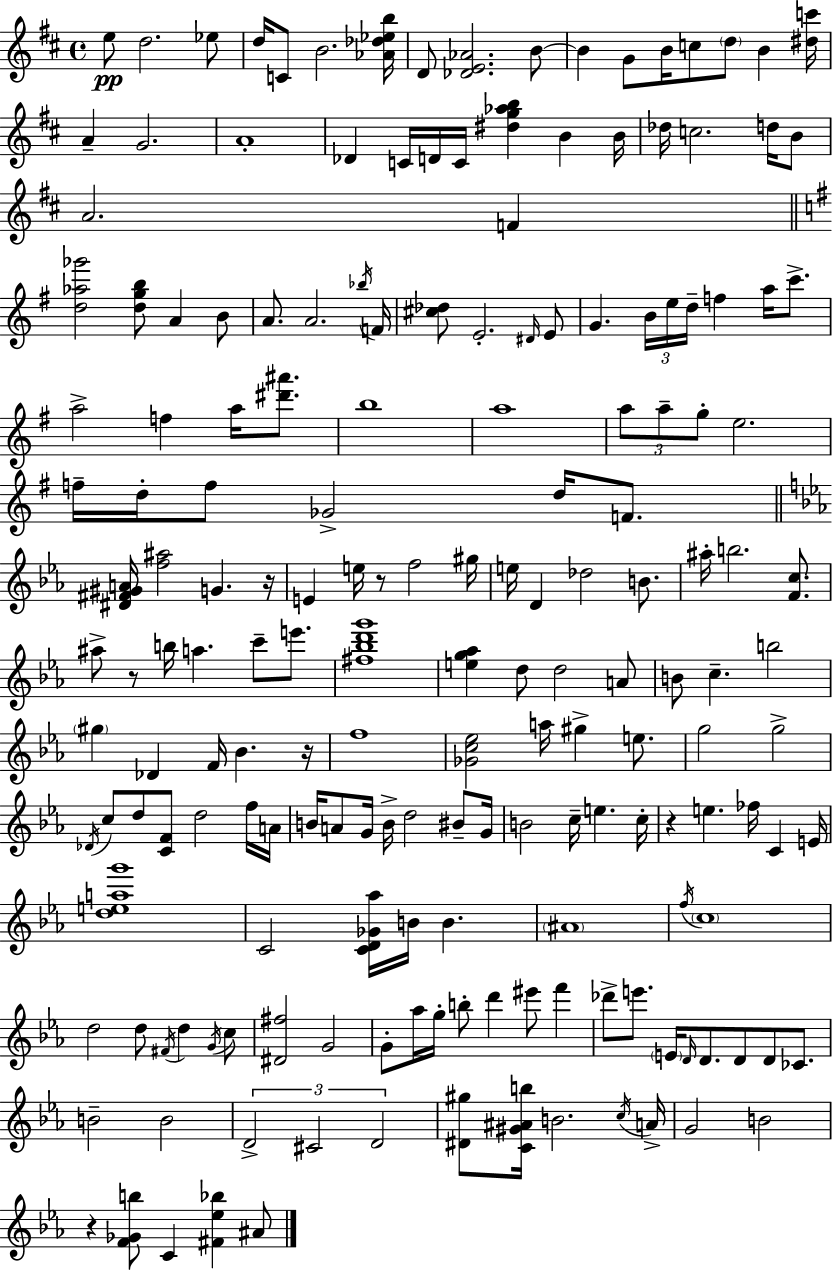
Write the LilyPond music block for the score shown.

{
  \clef treble
  \time 4/4
  \defaultTimeSignature
  \key d \major
  e''8\pp d''2. ees''8 | d''16 c'8 b'2. <aes' des'' ees'' b''>16 | d'8 <des' e' aes'>2. b'8~ | b'4 g'8 b'16 c''8 \parenthesize d''8 b'4 <dis'' c'''>16 | \break a'4-- g'2. | a'1-. | des'4 c'16 d'16 c'16 <dis'' g'' aes'' b''>4 b'4 b'16 | des''16 c''2. d''16 b'8 | \break a'2. f'4 | \bar "||" \break \key e \minor <d'' aes'' ges'''>2 <d'' g'' b''>8 a'4 b'8 | a'8. a'2. \acciaccatura { bes''16 } f'16 | <cis'' des''>8 e'2.-. \grace { dis'16 } e'8 | g'4. \tuplet 3/2 { b'16 e''16 d''16-- } f''4 a''16 c'''8.-> | \break a''2-> f''4 a''16 <dis''' ais'''>8. | b''1 | a''1 | \tuplet 3/2 { a''8 a''8-- g''8-. } e''2. | \break f''16-- d''16-. f''8 ges'2-> d''16 f'8. | \bar "||" \break \key ees \major <dis' fis' gis' a'>16 <f'' ais''>2 g'4. r16 | e'4 e''16 r8 f''2 gis''16 | e''16 d'4 des''2 b'8. | ais''16-. b''2. <f' c''>8. | \break ais''8-> r8 b''16 a''4. c'''8-- e'''8. | <fis'' bes'' d''' g'''>1 | <e'' g'' aes''>4 d''8 d''2 a'8 | b'8 c''4.-- b''2 | \break \parenthesize gis''4 des'4 f'16 bes'4. r16 | f''1 | <ges' c'' ees''>2 a''16 gis''4-> e''8. | g''2 g''2-> | \break \acciaccatura { des'16 } c''8 d''8 <c' f'>8 d''2 f''16 a'16 | b'16 a'8 g'16 b'16-> d''2 bis'8-- g'16 | b'2 c''16-- e''4. c''16-. | r4 e''4. fes''16 c'4 e'16 | \break <d'' e'' a'' g'''>1 | c'2 <c' d' ges' aes''>16 b'16 b'4. | \parenthesize ais'1 | \acciaccatura { f''16 } \parenthesize c''1 | \break d''2 d''8 \acciaccatura { fis'16 } d''4 \acciaccatura { g'16 } c''8 | <dis' fis''>2 g'2 | g'8-. aes''16 g''16-. b''8-. d'''4 eis'''8 f'''4 | des'''8-> e'''8. \parenthesize e'16 \grace { d'16 } d'8. d'8 d'8 ces'8. | \break b'2-- b'2 | \tuplet 3/2 { d'2-> cis'2 d'2 } | <dis' gis''>8 <c' gis' ais' b''>16 b'2. \acciaccatura { c''16 } a'16-> | g'2 b'2 | \break r4 <f' ges' b''>8 c'4 <fis' ees'' bes''>4 ais'8 | \bar "|."
}